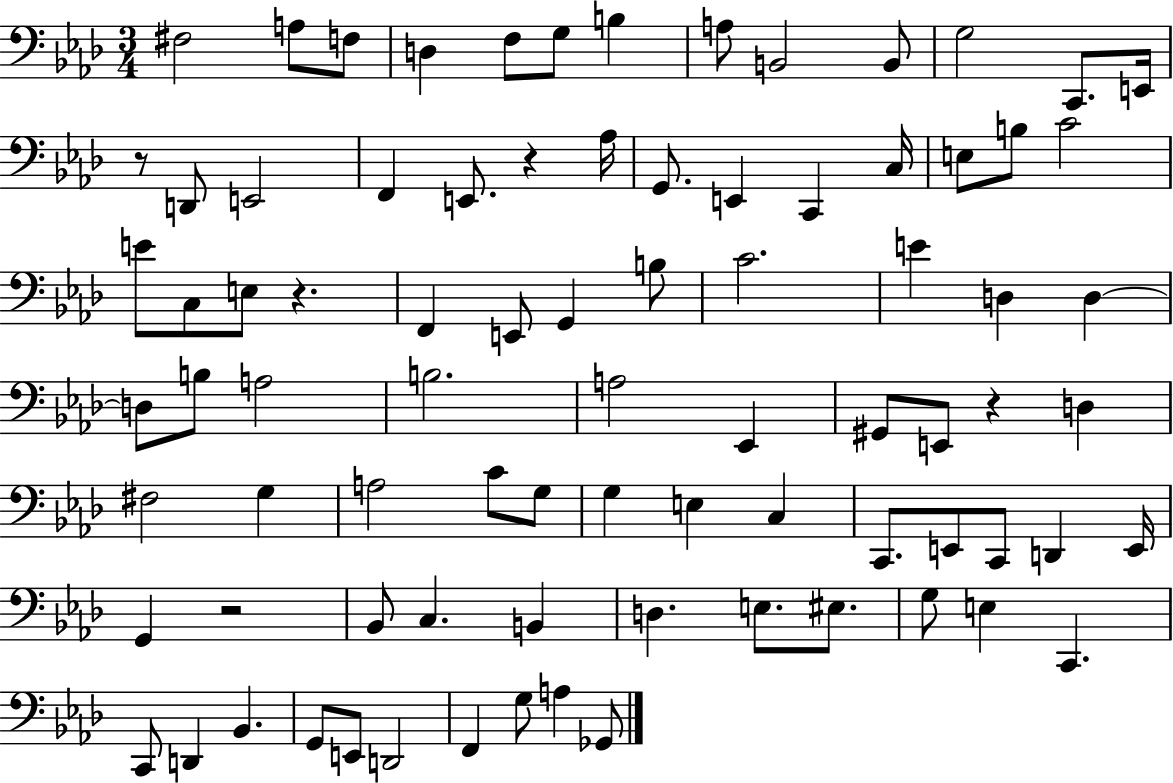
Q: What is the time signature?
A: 3/4